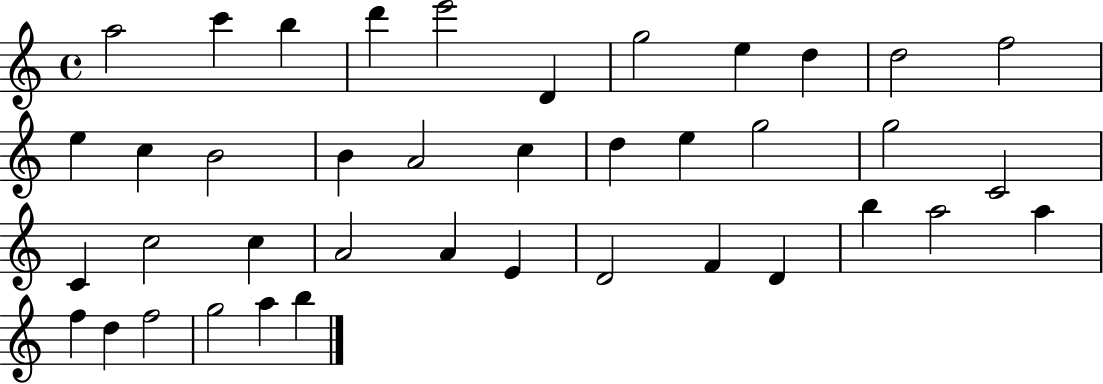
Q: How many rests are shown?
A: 0